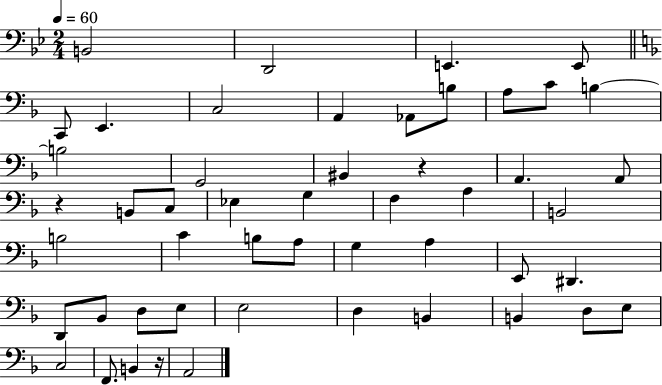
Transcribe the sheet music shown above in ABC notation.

X:1
T:
M:2/4
L:1/8
Q:1/4=60
K:Bb clef=bass
=B,,4 | D,,4 | =E,,3 =E,, ||
K:Dm clef=bass
C,, E,,3 | C,4 | A,,2 _A,, =B, | A, C =B,2- |
=B,4 | G,,4 | ^B,,2 z2 | A,,3 A,, |
z2 =B,, C, | _E,2 G,2 | F,2 A,2 | =B,,4 |
=B,4 | C2 =B, A, | G,2 A,2 | E,, ^D,,3 |
D,, B,, D, E, | E,4 | D,2 =B,,2 | =B,,2 D, E, |
C,4 | F,,3/2 =B,,2 z/2 | A,,4 |]